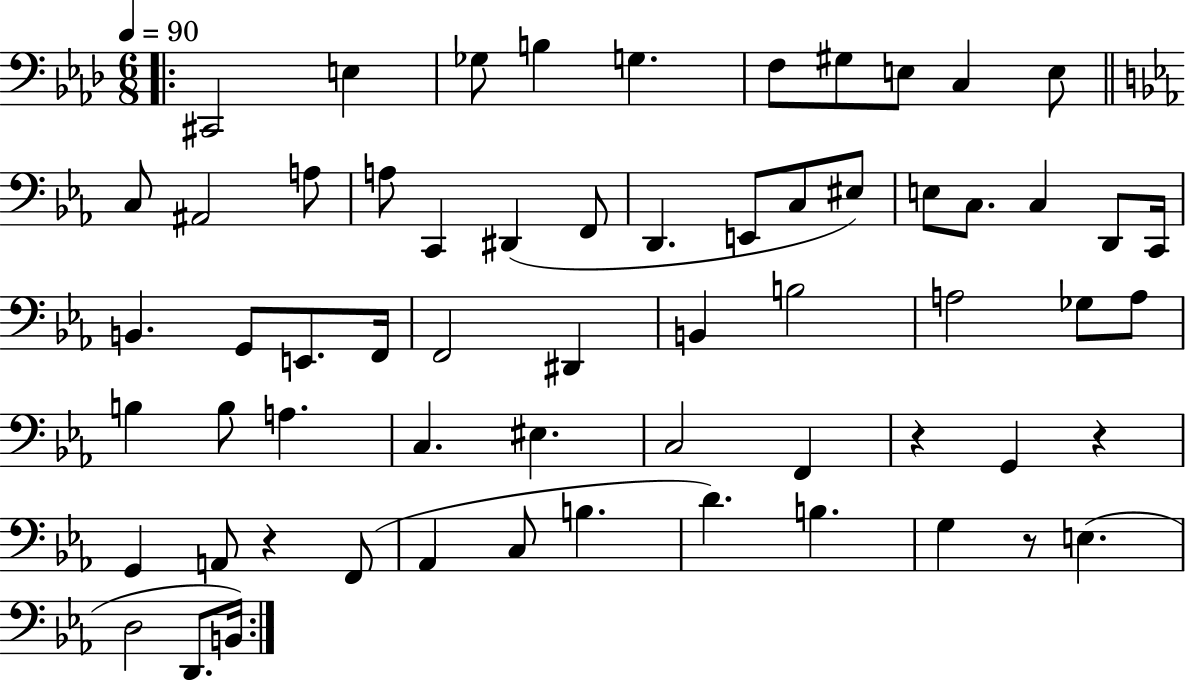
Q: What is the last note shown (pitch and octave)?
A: B2